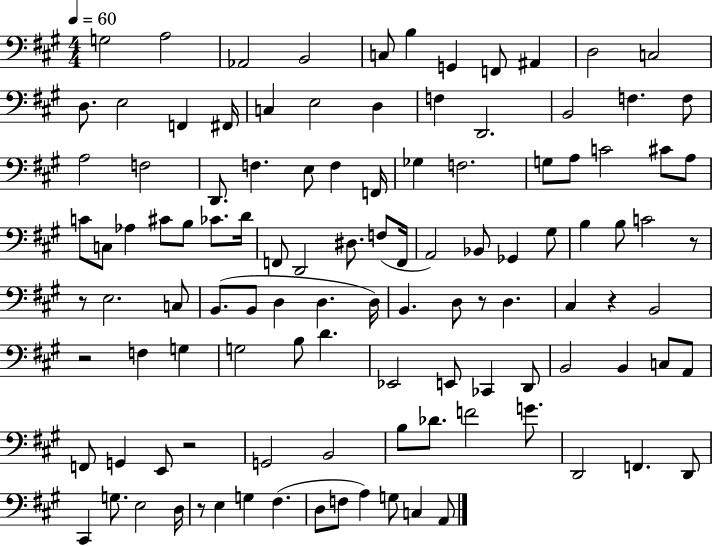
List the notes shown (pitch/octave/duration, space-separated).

G3/h A3/h Ab2/h B2/h C3/e B3/q G2/q F2/e A#2/q D3/h C3/h D3/e. E3/h F2/q F#2/s C3/q E3/h D3/q F3/q D2/h. B2/h F3/q. F3/e A3/h F3/h D2/e. F3/q. E3/e F3/q F2/s Gb3/q F3/h. G3/e A3/e C4/h C#4/e A3/e C4/e C3/e Ab3/q C#4/e B3/e Cb4/e. D4/s F2/e D2/h D#3/e. F3/e F2/s A2/h Bb2/e Gb2/q G#3/e B3/q B3/e C4/h R/e R/e E3/h. C3/e B2/e. B2/e D3/q D3/q. D3/s B2/q. D3/e R/e D3/q. C#3/q R/q B2/h R/h F3/q G3/q G3/h B3/e D4/q. Eb2/h E2/e Cb2/q D2/e B2/h B2/q C3/e A2/e F2/e G2/q E2/e R/h G2/h B2/h B3/e Db4/e. F4/h G4/e. D2/h F2/q. D2/e C#2/q G3/e. E3/h D3/s R/e E3/q G3/q F#3/q. D3/e F3/e A3/q G3/e C3/q A2/e